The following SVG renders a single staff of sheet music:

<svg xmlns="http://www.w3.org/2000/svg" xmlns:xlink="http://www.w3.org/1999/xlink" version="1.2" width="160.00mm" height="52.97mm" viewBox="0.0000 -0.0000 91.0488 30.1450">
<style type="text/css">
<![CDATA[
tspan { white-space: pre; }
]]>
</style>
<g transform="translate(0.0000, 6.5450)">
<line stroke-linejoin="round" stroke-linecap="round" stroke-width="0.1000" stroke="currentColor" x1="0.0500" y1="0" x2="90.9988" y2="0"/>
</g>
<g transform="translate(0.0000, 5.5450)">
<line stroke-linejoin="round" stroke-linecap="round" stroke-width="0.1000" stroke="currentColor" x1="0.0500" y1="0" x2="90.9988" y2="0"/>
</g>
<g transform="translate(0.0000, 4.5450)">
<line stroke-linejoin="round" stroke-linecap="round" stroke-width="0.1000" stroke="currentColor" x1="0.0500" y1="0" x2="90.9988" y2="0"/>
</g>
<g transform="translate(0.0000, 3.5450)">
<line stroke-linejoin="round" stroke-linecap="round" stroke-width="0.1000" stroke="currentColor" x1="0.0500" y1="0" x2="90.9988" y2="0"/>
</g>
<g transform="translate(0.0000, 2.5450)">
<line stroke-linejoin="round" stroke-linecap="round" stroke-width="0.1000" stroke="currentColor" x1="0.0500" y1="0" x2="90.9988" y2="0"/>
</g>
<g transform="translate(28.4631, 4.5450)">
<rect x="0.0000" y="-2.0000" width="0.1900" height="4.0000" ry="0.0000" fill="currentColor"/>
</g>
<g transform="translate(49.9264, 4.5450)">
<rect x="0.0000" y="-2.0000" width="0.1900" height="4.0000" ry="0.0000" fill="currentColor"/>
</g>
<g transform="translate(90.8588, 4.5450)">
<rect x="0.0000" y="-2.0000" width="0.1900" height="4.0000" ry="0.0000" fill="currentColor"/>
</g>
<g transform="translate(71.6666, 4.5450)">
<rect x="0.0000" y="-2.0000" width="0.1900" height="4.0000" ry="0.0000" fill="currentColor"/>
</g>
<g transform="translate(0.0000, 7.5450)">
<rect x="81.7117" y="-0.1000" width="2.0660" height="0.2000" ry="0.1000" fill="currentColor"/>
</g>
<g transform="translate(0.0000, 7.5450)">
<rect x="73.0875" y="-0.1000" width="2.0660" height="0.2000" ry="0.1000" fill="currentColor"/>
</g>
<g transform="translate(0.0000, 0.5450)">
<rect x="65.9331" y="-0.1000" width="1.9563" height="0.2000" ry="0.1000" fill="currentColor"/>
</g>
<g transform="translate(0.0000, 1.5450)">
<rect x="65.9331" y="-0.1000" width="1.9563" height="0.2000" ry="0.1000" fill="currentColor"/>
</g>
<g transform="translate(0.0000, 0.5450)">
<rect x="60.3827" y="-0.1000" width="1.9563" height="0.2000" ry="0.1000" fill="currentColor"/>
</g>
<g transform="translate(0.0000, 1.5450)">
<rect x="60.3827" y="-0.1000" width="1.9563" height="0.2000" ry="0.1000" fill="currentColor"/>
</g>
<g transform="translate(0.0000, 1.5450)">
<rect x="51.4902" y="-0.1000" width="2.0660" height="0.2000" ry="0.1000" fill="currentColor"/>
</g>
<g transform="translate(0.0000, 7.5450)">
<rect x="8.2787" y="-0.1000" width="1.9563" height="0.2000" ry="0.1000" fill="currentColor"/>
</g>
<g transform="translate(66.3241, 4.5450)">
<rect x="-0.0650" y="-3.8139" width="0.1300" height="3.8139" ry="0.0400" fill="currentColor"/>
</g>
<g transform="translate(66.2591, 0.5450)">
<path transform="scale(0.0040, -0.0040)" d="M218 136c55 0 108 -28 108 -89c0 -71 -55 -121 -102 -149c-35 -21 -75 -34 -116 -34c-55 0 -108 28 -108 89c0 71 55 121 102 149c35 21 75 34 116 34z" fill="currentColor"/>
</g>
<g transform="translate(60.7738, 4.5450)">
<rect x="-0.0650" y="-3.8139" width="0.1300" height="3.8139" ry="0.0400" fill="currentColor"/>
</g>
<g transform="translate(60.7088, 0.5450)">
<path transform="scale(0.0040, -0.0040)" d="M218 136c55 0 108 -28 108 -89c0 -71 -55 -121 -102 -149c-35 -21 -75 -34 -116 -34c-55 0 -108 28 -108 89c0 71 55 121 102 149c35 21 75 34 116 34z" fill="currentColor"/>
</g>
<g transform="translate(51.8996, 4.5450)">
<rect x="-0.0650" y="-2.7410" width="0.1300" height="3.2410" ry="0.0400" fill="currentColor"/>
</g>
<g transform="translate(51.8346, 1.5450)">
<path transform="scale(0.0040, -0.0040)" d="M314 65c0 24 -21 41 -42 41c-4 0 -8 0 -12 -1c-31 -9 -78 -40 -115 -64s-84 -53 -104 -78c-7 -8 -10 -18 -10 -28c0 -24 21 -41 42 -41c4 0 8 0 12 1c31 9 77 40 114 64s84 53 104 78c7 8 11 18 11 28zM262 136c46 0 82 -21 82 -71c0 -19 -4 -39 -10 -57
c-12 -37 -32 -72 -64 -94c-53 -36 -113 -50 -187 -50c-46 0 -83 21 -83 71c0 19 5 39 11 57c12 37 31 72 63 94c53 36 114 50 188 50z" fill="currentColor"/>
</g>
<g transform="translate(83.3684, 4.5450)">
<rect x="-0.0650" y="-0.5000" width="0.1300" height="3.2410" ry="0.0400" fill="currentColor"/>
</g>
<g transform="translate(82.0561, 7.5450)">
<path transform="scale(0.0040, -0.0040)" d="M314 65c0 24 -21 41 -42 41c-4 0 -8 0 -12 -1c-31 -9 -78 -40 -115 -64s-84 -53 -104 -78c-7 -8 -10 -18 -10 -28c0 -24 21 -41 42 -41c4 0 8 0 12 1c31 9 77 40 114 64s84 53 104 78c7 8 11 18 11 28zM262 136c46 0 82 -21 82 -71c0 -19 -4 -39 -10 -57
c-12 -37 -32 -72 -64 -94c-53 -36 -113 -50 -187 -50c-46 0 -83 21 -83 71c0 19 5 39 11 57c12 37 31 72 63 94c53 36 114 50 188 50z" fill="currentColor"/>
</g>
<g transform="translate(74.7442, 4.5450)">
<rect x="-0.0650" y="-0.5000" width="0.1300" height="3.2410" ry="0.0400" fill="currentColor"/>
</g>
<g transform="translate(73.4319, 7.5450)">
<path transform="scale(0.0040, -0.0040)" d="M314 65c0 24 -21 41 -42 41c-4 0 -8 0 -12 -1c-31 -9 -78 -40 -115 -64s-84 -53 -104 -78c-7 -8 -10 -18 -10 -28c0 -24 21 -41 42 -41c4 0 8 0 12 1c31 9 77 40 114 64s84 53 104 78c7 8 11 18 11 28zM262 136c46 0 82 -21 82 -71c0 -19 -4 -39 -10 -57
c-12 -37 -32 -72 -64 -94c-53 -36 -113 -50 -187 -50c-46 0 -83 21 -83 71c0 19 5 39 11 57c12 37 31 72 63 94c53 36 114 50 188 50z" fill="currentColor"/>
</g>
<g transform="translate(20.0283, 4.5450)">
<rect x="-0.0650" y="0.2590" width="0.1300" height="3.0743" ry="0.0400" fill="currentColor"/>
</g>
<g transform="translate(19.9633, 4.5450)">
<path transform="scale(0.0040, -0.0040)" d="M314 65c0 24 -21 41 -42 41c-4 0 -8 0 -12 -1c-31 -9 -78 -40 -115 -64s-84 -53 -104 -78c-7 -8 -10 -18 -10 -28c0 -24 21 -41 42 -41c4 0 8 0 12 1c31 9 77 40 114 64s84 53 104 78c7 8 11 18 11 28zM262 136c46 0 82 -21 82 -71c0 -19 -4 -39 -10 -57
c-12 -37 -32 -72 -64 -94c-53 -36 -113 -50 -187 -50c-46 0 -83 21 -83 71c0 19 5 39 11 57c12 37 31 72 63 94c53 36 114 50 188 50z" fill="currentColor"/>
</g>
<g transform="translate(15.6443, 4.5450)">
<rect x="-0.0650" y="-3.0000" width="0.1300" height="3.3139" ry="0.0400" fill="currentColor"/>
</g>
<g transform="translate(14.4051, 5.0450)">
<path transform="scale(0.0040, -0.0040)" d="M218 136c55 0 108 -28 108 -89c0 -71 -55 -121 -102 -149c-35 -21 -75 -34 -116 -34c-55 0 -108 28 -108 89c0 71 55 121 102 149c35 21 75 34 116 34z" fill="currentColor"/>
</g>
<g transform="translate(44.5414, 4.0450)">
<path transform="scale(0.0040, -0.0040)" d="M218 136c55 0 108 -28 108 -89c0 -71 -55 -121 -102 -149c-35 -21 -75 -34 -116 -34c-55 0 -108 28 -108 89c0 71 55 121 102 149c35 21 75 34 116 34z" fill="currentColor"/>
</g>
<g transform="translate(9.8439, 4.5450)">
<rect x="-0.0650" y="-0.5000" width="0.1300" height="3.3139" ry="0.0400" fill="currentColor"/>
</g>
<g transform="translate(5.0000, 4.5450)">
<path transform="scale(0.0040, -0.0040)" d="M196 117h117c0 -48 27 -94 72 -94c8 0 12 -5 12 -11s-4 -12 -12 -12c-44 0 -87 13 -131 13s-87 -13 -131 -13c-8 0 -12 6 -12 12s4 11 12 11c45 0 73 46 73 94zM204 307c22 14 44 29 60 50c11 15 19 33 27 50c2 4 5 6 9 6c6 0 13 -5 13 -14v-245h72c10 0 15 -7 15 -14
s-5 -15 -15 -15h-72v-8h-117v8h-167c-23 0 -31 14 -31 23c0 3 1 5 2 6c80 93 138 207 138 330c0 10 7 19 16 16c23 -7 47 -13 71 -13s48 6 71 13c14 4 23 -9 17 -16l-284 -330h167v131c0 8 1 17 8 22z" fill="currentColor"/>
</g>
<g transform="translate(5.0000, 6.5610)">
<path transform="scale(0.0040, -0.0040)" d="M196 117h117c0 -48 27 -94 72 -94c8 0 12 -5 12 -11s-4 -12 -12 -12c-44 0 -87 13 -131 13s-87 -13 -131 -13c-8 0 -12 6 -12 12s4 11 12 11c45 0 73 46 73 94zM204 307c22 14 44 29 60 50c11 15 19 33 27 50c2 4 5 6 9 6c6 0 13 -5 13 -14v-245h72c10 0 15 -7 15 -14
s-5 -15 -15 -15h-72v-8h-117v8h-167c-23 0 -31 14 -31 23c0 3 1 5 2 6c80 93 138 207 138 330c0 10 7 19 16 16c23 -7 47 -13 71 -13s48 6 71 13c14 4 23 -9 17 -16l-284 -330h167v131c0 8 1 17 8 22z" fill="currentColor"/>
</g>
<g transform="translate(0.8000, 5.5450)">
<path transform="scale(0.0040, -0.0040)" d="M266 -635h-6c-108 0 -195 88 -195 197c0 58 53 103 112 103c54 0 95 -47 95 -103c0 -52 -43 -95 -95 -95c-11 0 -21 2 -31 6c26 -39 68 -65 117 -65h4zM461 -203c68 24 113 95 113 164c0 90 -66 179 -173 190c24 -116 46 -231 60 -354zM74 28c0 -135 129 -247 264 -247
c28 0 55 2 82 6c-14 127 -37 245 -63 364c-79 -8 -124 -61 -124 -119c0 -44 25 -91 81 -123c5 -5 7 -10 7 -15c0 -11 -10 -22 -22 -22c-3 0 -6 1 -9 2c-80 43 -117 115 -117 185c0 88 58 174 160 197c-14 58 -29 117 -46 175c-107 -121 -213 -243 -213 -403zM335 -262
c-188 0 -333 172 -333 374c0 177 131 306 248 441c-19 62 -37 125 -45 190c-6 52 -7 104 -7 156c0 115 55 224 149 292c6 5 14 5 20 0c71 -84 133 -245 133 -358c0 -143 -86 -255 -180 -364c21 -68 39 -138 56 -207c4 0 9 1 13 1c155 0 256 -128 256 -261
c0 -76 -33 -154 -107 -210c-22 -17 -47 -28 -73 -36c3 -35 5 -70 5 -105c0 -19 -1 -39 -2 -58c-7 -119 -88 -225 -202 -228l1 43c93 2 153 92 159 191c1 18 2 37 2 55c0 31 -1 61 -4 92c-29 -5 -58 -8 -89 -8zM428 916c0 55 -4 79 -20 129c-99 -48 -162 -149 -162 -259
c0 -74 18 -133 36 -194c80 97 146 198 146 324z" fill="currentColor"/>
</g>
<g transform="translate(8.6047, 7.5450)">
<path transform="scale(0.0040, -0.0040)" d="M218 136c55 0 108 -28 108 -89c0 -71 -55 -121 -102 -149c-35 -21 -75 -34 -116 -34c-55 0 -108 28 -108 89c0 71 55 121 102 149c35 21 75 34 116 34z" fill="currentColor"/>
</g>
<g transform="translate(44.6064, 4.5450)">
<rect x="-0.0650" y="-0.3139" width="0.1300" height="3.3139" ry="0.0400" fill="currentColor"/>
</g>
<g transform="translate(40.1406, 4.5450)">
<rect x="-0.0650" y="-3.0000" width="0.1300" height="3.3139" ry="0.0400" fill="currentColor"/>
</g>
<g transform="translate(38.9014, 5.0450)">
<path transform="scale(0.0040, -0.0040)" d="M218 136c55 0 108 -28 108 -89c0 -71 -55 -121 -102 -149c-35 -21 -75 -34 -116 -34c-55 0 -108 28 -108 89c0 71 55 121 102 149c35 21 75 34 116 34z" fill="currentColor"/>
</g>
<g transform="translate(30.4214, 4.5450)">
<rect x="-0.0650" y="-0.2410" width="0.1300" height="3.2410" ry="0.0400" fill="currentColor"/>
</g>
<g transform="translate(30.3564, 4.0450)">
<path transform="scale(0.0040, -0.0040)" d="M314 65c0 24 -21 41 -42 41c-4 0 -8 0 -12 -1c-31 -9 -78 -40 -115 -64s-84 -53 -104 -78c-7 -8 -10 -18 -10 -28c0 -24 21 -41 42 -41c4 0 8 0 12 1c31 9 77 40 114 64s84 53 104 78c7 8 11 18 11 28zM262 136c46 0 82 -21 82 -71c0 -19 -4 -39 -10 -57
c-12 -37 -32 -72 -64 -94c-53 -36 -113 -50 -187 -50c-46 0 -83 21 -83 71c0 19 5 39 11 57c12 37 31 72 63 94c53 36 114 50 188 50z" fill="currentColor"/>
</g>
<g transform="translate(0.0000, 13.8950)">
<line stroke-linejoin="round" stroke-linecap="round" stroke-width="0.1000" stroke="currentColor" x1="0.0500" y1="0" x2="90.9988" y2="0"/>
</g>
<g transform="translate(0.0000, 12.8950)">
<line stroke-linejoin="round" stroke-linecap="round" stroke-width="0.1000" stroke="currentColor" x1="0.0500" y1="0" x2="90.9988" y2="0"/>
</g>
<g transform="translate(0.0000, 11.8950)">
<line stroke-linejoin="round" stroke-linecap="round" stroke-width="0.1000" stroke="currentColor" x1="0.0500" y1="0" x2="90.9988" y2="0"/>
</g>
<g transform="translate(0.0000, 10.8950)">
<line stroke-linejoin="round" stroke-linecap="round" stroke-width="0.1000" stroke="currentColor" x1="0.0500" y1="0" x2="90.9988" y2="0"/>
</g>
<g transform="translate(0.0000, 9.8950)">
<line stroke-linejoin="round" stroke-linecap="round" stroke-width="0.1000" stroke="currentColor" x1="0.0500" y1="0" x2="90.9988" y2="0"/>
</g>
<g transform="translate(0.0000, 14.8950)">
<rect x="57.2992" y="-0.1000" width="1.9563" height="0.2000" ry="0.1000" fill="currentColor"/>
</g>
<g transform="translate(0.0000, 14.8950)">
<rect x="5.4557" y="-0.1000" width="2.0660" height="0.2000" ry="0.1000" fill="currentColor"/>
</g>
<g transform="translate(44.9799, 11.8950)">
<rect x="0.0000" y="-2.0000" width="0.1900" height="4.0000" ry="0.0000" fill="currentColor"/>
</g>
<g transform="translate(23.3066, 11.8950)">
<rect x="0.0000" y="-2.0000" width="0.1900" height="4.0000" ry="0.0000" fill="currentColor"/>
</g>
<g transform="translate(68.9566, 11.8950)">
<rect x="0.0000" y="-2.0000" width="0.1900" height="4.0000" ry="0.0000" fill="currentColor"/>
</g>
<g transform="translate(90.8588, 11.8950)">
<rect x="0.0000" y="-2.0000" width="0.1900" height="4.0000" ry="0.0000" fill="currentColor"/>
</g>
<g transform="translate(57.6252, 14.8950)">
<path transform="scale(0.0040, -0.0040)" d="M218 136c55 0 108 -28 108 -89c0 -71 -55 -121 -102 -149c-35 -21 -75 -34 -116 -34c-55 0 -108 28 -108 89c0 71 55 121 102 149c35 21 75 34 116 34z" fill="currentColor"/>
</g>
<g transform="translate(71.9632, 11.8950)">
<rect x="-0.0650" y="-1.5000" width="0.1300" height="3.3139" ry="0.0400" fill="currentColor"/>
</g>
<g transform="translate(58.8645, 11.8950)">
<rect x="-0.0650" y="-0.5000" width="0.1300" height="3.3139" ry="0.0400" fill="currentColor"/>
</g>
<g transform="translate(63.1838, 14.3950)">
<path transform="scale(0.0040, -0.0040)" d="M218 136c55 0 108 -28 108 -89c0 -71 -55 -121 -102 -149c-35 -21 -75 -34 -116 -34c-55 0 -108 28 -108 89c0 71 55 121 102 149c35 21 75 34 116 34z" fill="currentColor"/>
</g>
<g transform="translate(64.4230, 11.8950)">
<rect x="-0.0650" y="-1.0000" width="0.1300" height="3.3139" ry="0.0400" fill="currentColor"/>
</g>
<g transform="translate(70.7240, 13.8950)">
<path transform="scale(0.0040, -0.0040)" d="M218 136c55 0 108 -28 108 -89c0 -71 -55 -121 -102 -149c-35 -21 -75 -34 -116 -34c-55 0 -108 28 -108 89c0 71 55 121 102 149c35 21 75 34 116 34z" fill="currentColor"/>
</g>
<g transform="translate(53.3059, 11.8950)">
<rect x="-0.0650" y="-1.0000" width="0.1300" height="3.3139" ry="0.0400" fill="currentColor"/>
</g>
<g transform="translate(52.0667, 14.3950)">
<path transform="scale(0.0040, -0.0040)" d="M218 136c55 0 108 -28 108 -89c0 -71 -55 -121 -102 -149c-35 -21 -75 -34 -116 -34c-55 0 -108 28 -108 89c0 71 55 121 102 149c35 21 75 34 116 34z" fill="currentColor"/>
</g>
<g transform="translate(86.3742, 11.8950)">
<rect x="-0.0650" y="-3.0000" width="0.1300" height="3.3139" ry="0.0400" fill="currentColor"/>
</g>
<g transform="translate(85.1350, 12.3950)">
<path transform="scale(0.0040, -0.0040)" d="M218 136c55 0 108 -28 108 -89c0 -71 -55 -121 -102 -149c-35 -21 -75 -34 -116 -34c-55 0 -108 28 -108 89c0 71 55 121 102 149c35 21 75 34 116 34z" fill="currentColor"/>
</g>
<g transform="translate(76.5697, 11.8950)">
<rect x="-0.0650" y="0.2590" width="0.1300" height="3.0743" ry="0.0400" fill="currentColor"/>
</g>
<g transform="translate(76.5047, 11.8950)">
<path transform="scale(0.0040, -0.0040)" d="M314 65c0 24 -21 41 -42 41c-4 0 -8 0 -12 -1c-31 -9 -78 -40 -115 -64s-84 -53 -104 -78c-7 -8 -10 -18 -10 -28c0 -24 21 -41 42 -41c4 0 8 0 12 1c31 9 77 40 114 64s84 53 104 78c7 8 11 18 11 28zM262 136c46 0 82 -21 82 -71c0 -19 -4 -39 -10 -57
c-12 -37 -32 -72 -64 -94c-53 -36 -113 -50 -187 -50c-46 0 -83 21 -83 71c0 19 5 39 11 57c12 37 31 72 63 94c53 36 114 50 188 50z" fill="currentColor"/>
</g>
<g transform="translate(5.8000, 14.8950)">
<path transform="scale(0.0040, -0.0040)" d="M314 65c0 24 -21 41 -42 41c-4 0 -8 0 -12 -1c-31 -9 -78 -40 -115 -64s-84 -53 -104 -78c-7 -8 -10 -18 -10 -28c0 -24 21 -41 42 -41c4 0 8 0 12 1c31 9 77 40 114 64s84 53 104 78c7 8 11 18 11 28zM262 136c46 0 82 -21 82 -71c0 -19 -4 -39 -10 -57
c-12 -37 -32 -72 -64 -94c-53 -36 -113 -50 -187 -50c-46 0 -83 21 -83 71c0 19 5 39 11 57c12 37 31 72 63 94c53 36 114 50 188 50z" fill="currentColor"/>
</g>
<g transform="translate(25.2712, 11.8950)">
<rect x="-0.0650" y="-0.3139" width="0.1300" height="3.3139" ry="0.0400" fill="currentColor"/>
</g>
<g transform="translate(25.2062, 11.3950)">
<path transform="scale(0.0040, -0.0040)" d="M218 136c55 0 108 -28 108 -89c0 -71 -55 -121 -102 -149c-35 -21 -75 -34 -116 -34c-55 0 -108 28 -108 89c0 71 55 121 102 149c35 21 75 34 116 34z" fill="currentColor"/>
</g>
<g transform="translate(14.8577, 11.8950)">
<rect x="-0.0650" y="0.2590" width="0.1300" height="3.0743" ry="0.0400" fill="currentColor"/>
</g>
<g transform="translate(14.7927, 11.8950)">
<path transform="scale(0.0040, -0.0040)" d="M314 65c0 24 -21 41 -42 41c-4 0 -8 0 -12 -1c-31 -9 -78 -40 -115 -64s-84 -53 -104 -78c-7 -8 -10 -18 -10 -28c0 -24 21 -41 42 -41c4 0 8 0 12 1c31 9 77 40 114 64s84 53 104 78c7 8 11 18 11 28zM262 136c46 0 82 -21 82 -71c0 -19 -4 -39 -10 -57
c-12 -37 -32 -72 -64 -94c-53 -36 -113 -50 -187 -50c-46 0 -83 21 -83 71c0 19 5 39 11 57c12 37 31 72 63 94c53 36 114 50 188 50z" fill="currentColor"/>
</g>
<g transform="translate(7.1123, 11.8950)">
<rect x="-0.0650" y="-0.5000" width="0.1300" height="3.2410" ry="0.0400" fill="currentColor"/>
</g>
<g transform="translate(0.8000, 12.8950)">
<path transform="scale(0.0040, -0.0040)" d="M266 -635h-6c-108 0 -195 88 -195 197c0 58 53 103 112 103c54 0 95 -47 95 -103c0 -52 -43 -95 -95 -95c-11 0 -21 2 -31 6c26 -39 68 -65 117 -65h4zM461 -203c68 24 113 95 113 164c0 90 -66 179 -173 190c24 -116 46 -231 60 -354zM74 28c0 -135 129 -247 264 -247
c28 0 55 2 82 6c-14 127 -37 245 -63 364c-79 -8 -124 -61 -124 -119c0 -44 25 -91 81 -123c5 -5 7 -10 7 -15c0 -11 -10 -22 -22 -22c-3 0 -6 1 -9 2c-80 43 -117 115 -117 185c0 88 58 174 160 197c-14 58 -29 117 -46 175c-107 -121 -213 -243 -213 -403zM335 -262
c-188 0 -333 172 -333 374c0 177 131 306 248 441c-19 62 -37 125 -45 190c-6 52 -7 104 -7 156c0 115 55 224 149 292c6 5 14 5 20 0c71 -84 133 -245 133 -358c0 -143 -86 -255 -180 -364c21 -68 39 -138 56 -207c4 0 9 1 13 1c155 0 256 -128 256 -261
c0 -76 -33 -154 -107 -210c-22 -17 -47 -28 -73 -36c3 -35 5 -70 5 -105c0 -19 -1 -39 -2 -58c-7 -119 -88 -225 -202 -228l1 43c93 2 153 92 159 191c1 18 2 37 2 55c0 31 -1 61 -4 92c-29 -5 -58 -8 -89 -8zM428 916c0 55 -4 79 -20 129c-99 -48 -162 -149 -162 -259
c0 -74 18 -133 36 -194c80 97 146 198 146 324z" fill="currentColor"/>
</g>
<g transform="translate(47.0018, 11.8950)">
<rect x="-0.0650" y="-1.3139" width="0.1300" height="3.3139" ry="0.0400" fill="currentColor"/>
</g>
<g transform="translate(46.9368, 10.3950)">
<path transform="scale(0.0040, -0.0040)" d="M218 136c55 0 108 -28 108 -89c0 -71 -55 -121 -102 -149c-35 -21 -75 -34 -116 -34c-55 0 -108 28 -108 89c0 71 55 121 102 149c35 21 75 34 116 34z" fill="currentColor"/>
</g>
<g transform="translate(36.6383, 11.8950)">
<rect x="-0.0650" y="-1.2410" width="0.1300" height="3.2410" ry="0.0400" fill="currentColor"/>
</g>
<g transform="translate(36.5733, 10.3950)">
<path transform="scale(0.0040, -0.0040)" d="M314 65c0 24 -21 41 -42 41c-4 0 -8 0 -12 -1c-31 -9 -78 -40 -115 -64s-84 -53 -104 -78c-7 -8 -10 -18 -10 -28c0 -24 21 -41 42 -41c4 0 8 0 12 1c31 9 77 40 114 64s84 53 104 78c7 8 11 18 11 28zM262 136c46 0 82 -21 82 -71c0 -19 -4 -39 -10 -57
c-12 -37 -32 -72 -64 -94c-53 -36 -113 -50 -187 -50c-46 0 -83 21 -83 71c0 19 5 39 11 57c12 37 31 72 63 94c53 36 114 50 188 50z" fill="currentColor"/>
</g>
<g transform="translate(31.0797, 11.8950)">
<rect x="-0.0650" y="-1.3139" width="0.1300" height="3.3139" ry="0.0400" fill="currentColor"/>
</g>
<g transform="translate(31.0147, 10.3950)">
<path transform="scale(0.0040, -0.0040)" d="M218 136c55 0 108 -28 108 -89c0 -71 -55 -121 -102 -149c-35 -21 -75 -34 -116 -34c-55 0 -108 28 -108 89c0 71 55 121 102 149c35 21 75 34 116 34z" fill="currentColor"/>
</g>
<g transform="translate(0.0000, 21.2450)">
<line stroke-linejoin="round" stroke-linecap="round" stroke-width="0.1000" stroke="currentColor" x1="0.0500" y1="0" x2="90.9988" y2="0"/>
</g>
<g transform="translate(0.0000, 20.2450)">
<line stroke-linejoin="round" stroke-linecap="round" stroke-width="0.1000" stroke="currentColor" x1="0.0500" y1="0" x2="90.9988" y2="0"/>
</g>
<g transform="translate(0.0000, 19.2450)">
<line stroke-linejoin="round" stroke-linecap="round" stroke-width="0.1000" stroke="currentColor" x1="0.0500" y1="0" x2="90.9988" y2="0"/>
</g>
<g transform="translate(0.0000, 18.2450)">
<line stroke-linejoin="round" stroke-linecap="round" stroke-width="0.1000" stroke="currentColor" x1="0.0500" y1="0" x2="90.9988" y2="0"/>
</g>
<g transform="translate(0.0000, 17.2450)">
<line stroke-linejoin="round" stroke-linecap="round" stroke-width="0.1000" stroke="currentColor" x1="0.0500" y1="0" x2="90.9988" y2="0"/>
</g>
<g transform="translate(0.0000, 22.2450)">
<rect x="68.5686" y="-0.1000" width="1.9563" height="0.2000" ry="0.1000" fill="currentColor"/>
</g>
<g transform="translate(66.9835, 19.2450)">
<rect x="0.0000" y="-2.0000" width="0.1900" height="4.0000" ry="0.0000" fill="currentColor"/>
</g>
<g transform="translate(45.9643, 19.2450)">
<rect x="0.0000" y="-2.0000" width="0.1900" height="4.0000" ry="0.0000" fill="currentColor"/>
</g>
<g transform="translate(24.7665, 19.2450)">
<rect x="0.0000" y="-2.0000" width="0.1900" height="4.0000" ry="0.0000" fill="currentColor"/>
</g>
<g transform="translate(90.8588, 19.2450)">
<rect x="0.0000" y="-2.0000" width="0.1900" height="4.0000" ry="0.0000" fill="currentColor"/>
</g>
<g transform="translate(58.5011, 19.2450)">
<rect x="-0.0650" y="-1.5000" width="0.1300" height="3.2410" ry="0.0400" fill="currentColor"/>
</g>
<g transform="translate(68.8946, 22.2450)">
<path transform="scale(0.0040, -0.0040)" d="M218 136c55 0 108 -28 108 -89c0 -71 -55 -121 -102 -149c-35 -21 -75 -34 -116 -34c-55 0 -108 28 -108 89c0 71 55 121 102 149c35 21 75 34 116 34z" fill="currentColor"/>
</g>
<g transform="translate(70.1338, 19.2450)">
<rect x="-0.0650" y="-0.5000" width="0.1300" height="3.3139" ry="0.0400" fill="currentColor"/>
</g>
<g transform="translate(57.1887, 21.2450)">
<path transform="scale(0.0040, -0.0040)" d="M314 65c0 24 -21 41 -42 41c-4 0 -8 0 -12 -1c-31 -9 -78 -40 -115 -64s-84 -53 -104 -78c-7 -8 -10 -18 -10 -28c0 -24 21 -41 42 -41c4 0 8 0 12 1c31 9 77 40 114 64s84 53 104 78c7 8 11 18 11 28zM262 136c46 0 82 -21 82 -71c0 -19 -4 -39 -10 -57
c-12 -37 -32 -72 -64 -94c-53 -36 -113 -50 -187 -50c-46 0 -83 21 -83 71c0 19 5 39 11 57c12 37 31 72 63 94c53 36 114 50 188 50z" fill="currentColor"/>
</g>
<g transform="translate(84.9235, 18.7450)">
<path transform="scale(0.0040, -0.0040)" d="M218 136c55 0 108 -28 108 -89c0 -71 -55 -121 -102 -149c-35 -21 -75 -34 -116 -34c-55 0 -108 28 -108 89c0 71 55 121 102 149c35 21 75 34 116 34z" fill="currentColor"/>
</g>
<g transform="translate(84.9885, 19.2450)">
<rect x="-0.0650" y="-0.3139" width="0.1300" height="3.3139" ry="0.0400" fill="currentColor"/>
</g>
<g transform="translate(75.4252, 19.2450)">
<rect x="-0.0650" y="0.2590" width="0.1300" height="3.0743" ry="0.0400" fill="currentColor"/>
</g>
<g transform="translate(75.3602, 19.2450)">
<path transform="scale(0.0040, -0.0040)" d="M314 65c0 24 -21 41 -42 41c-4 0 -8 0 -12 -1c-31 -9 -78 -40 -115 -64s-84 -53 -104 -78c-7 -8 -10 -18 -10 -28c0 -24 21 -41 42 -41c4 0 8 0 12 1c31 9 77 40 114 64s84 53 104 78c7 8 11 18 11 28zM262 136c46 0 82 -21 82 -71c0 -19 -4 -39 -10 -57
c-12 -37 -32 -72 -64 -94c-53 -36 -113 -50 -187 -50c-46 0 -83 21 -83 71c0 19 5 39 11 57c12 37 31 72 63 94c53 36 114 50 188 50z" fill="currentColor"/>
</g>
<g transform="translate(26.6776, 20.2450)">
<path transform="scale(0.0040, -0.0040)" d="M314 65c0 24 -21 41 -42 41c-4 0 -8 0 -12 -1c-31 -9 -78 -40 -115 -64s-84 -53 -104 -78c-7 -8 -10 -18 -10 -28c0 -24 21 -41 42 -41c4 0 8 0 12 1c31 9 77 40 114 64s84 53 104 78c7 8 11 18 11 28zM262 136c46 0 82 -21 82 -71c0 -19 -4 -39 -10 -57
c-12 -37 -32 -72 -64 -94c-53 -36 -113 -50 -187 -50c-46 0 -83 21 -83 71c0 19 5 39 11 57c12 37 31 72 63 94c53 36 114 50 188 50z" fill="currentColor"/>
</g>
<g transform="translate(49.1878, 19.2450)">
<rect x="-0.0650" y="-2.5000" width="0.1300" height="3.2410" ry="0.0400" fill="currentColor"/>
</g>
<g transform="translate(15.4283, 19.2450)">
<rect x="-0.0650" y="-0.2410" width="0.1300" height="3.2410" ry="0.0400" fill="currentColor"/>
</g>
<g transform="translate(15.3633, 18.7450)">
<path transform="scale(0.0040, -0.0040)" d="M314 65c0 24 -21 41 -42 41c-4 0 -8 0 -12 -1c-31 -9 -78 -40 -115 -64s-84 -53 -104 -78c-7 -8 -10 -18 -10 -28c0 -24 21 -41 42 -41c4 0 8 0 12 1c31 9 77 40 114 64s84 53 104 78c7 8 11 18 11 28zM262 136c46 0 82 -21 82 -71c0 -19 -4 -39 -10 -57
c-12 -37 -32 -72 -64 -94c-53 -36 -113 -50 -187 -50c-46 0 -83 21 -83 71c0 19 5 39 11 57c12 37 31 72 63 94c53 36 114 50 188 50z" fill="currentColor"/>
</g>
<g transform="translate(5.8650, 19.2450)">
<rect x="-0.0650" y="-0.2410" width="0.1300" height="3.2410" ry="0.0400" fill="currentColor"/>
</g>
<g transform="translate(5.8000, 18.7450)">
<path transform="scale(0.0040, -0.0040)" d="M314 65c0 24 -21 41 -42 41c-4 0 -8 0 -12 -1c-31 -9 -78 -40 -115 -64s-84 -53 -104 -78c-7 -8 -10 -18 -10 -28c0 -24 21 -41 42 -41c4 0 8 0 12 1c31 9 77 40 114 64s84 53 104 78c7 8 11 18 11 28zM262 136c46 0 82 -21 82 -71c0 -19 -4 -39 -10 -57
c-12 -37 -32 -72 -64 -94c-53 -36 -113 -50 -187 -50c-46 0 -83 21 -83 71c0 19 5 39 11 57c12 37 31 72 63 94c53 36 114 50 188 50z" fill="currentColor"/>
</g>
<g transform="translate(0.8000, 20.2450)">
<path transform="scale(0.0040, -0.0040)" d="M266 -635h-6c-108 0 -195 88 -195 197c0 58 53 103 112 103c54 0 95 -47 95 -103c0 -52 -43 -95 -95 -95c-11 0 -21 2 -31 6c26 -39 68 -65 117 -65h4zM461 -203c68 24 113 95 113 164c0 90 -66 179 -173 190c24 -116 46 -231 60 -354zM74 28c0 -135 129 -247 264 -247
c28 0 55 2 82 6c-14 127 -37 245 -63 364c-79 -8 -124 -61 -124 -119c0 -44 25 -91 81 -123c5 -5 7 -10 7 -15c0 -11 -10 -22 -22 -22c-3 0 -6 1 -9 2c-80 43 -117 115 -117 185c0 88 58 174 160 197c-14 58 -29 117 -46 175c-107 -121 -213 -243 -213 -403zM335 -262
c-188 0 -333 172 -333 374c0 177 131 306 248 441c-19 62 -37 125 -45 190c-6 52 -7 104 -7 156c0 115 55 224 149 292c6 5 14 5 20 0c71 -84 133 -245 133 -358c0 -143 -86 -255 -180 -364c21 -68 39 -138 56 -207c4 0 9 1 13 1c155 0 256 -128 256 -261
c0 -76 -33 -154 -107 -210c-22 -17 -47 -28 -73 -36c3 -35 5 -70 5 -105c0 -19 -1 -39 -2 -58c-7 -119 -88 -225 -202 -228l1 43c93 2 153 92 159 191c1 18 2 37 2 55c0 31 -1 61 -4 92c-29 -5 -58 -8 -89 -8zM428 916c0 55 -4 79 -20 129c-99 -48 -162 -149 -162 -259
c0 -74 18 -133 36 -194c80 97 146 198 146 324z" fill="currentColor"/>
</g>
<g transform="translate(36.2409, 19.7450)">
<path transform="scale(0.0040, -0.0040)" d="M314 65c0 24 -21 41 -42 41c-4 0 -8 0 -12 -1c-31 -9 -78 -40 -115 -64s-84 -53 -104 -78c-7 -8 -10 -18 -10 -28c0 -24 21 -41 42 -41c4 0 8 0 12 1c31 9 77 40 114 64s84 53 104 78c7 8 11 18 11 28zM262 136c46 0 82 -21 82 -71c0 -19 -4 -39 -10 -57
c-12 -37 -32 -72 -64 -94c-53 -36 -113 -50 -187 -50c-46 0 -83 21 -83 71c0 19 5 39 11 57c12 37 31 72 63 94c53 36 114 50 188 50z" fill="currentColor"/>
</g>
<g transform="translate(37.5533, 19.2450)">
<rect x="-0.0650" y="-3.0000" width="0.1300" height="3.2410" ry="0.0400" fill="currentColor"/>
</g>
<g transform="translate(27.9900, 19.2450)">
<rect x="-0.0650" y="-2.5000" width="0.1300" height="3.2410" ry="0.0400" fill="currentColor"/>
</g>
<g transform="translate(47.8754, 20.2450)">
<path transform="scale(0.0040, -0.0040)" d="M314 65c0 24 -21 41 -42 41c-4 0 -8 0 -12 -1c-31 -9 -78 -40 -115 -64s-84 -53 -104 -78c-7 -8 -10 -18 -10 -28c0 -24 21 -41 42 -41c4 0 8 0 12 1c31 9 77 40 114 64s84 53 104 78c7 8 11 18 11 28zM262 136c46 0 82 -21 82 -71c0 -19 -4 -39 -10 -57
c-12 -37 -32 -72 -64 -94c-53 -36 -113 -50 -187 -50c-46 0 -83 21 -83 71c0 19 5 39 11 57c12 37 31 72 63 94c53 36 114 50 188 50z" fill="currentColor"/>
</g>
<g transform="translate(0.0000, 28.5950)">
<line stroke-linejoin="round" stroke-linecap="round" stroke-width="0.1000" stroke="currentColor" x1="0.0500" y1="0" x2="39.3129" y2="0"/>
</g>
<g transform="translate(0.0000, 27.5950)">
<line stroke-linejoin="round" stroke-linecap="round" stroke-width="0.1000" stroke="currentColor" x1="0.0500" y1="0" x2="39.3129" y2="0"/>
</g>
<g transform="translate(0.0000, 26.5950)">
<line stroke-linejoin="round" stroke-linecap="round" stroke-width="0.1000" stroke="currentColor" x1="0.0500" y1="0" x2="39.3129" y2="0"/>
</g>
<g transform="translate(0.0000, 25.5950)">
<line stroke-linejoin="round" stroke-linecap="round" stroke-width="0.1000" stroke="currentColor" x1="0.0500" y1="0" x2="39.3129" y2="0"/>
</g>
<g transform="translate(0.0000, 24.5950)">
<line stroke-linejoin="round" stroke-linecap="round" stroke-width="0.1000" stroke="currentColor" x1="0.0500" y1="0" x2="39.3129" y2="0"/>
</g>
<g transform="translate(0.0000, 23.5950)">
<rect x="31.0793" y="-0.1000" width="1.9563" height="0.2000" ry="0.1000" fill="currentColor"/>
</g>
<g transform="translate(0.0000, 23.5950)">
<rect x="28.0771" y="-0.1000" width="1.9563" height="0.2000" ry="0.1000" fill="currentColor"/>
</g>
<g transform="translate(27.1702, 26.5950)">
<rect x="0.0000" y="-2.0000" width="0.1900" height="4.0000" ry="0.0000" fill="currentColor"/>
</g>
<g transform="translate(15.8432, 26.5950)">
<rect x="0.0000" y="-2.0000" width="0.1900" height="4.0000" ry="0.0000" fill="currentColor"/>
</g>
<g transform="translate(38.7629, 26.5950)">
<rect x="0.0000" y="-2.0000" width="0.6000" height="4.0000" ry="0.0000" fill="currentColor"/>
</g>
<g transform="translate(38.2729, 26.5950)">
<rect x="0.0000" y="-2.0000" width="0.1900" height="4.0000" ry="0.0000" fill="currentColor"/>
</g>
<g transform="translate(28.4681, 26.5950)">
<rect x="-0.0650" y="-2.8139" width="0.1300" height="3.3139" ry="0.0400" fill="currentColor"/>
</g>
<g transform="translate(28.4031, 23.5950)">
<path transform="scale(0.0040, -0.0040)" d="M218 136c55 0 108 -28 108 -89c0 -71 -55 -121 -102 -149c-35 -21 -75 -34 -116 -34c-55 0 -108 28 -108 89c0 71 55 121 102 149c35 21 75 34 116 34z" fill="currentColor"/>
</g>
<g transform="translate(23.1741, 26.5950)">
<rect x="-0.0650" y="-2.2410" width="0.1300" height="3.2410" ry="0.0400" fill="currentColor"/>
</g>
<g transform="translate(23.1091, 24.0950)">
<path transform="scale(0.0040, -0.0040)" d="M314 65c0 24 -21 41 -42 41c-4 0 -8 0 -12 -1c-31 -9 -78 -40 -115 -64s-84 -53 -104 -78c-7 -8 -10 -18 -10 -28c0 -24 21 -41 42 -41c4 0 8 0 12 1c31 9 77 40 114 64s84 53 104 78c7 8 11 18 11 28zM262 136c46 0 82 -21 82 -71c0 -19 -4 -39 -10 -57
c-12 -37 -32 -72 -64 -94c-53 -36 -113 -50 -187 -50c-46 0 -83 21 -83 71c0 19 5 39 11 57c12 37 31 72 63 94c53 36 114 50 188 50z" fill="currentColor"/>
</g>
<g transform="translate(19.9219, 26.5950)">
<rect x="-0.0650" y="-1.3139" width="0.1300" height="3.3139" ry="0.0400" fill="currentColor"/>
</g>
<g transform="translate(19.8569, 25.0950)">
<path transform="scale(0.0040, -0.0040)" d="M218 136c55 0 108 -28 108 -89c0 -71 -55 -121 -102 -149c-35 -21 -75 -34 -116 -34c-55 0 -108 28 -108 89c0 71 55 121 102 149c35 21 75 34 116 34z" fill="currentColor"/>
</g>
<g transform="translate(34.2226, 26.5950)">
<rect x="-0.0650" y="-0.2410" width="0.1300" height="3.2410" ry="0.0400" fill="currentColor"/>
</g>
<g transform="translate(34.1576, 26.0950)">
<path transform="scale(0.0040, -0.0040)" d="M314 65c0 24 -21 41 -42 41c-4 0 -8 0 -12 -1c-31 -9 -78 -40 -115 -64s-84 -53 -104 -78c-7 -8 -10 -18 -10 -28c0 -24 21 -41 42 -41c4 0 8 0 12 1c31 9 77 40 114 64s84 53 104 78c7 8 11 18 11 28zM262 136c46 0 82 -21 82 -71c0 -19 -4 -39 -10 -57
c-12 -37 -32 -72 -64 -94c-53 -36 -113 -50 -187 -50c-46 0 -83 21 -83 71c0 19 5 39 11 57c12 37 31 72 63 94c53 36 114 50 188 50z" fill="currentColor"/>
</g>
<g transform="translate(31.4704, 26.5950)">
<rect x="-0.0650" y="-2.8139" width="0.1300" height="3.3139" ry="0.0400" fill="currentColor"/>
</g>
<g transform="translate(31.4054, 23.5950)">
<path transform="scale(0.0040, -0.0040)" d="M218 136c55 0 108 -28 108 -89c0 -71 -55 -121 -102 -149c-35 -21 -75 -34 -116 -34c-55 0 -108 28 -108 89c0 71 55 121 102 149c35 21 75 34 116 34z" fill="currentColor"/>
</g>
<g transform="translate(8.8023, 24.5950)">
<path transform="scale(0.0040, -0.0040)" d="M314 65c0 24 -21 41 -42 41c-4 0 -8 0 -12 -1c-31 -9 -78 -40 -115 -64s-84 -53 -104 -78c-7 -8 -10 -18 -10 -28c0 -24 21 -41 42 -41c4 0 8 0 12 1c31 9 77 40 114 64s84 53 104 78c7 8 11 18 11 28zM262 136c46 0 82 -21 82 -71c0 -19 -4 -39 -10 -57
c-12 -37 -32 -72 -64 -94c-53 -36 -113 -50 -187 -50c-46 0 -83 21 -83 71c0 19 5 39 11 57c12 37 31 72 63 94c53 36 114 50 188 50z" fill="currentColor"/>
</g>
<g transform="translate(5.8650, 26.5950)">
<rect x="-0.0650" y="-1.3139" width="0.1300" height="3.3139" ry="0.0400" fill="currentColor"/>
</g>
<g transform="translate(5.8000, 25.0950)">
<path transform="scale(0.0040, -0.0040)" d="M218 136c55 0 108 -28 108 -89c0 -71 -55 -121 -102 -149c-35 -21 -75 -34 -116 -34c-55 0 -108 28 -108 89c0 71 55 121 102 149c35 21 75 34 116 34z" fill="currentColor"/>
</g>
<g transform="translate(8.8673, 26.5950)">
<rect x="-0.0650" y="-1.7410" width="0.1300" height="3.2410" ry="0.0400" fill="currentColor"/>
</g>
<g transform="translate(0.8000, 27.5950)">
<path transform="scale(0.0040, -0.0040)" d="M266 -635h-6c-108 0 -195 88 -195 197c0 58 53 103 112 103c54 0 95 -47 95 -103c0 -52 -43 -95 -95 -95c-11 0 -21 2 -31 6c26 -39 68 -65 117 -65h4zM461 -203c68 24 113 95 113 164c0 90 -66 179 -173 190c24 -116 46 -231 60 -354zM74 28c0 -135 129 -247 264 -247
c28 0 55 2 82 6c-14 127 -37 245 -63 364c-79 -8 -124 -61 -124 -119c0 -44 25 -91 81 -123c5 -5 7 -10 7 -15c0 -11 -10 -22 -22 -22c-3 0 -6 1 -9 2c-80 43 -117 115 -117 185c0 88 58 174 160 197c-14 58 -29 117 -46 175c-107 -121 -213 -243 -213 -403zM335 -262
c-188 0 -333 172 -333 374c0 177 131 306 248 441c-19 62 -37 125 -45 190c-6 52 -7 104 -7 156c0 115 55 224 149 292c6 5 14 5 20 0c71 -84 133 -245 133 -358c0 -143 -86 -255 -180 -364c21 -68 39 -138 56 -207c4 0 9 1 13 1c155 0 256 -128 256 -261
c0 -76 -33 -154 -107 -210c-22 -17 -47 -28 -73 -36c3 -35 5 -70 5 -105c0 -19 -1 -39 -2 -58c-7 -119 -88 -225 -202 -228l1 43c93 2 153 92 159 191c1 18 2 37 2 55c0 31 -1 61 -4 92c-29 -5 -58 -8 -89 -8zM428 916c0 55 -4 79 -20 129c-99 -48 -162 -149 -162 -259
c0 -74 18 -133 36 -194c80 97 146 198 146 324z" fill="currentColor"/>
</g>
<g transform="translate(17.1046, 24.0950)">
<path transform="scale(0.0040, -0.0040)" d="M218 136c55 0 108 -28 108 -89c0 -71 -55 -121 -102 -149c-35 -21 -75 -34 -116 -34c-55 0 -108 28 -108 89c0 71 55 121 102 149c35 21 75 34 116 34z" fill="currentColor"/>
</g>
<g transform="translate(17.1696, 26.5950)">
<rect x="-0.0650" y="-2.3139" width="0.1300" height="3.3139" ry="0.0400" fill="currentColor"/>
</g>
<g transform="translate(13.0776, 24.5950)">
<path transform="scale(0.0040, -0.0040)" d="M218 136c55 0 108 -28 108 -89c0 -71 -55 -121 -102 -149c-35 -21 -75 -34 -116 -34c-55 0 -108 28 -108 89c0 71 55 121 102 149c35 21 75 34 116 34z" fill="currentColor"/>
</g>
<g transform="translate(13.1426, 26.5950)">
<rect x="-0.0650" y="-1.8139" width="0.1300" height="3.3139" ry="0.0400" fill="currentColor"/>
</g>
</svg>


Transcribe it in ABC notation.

X:1
T:
M:4/4
L:1/8
K:C
C2 A2 B4 | c4 A2 c2 | a4 c'2 c'2 | C4 C4 |
C4 B4 | c2 e2 e4 | e2 D2 C2 D2 | E2 B4 A2 |
c4 c4 | G4 A4 | G4 E4 | C2 B4 c2 |
e2 f4 f2 | g2 e2 g4 | a2 a2 c4 |]